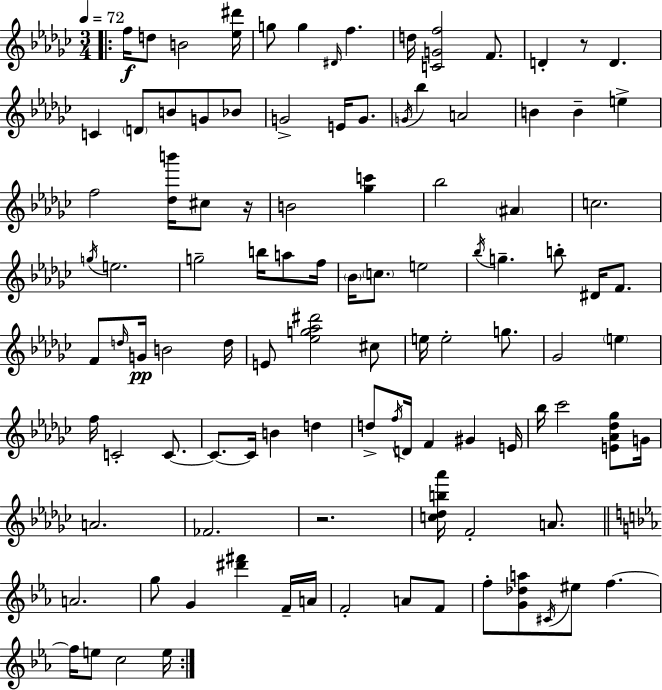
{
  \clef treble
  \numericTimeSignature
  \time 3/4
  \key ees \minor
  \tempo 4 = 72
  \repeat volta 2 { \bar ".|:" f''16\f d''8 b'2 <ees'' dis'''>16 | g''8 g''4 \grace { dis'16 } f''4. | d''16 <c' g' f''>2 f'8. | d'4-. r8 d'4. | \break c'4 \parenthesize d'8 b'8 g'8 bes'8 | g'2-> e'16 g'8. | \acciaccatura { g'16 } bes''4 a'2 | b'4 b'4-- e''4-> | \break f''2 <des'' b'''>16 cis''8 r16 | b'2 <ges'' c'''>4 | bes''2 \parenthesize ais'4 | c''2. | \break \acciaccatura { g''16 } e''2. | g''2-- b''16 a''8 f''16 | \parenthesize bes'16 \parenthesize c''8. e''2 | \acciaccatura { bes''16 } g''4.-- b''8-. dis'16 f'8. | \break f'8 \grace { d''16 }\pp g'16 b'2 d''16 | e'8 <ees'' g'' aes'' dis'''>2 cis''8 | e''16 e''2-. g''8. | ges'2 \parenthesize e''4 | \break f''16 c'2-. c'8.~ | c'8.~ c'16 b'4 d''4 | d''8-> \acciaccatura { f''16 } d'16 f'4 gis'4 e'16 | bes''16 ces'''2 <e' aes' des'' ges''>8 g'16 | \break a'2. | fes'2. | r2. | <c'' des'' b'' aes'''>16 f'2-. a'8. | \break \bar "||" \break \key ees \major a'2. | g''8 g'4 <dis''' fis'''>4 f'16-- a'16 | f'2-. a'8 f'8 | f''8-. <g' des'' a''>8 \acciaccatura { cis'16 } eis''8 f''4.~ | \break f''16 e''8 c''2 e''16 | }
}